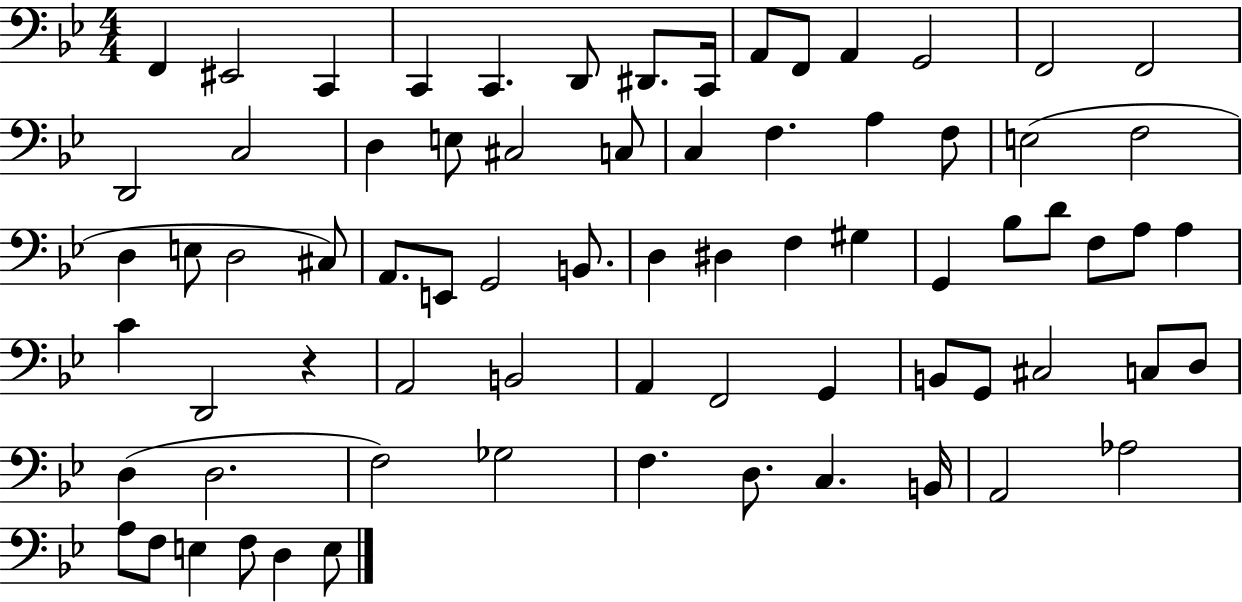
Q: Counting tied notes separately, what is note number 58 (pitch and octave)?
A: D3